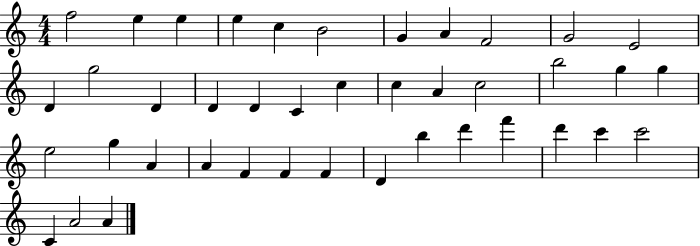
F5/h E5/q E5/q E5/q C5/q B4/h G4/q A4/q F4/h G4/h E4/h D4/q G5/h D4/q D4/q D4/q C4/q C5/q C5/q A4/q C5/h B5/h G5/q G5/q E5/h G5/q A4/q A4/q F4/q F4/q F4/q D4/q B5/q D6/q F6/q D6/q C6/q C6/h C4/q A4/h A4/q